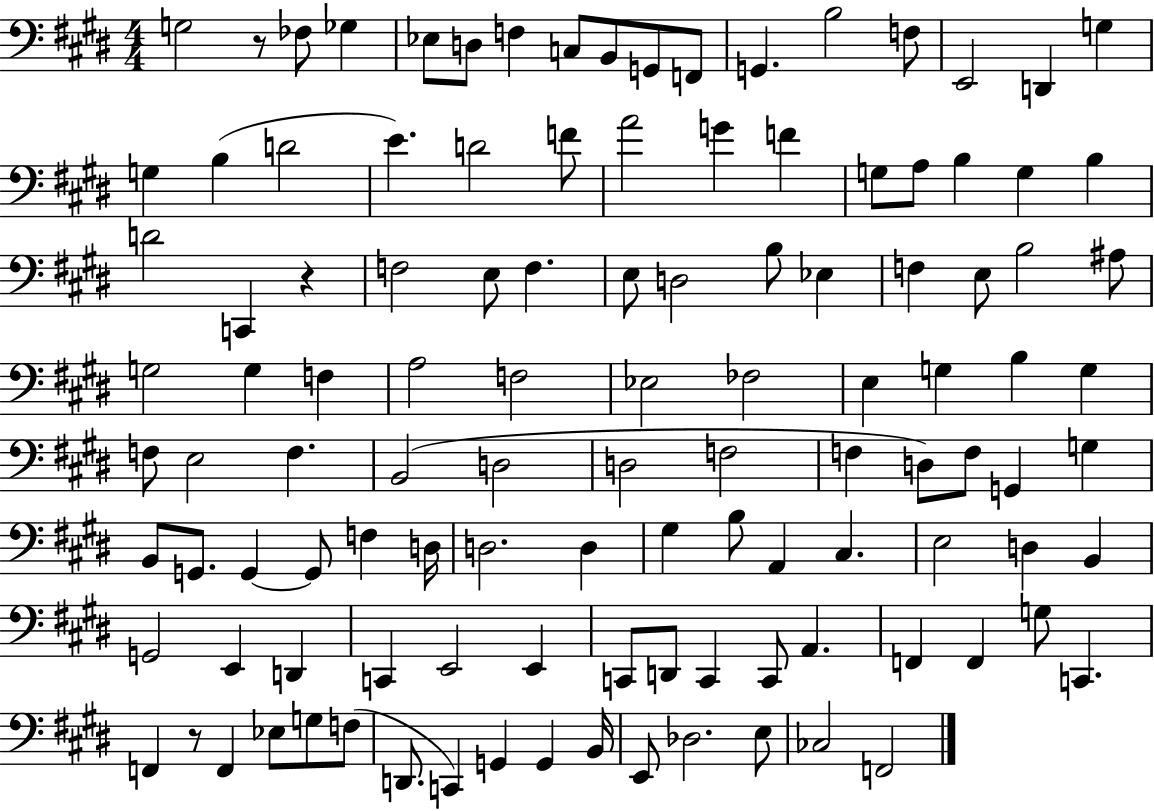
{
  \clef bass
  \numericTimeSignature
  \time 4/4
  \key e \major
  g2 r8 fes8 ges4 | ees8 d8 f4 c8 b,8 g,8 f,8 | g,4. b2 f8 | e,2 d,4 g4 | \break g4 b4( d'2 | e'4.) d'2 f'8 | a'2 g'4 f'4 | g8 a8 b4 g4 b4 | \break d'2 c,4 r4 | f2 e8 f4. | e8 d2 b8 ees4 | f4 e8 b2 ais8 | \break g2 g4 f4 | a2 f2 | ees2 fes2 | e4 g4 b4 g4 | \break f8 e2 f4. | b,2( d2 | d2 f2 | f4 d8) f8 g,4 g4 | \break b,8 g,8. g,4~ g,8 f4 d16 | d2. d4 | gis4 b8 a,4 cis4. | e2 d4 b,4 | \break g,2 e,4 d,4 | c,4 e,2 e,4 | c,8 d,8 c,4 c,8 a,4. | f,4 f,4 g8 c,4. | \break f,4 r8 f,4 ees8 g8 f8( | d,8. c,4) g,4 g,4 b,16 | e,8 des2. e8 | ces2 f,2 | \break \bar "|."
}